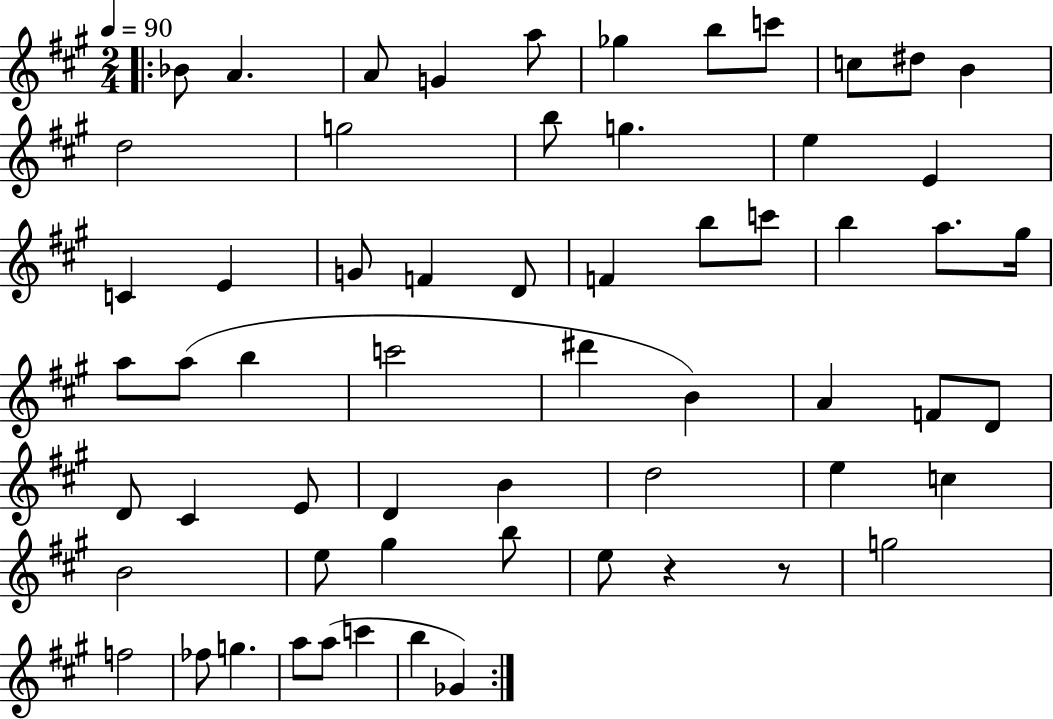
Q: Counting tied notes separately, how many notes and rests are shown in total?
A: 61